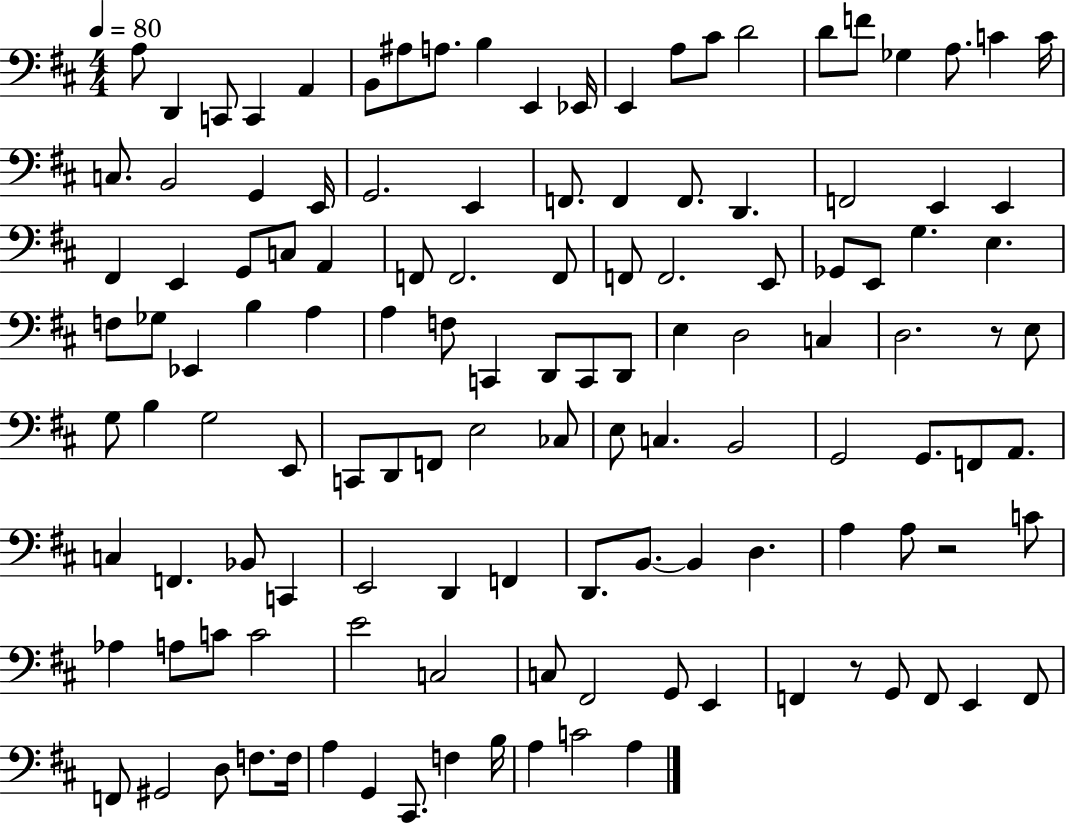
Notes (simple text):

A3/e D2/q C2/e C2/q A2/q B2/e A#3/e A3/e. B3/q E2/q Eb2/s E2/q A3/e C#4/e D4/h D4/e F4/e Gb3/q A3/e. C4/q C4/s C3/e. B2/h G2/q E2/s G2/h. E2/q F2/e. F2/q F2/e. D2/q. F2/h E2/q E2/q F#2/q E2/q G2/e C3/e A2/q F2/e F2/h. F2/e F2/e F2/h. E2/e Gb2/e E2/e G3/q. E3/q. F3/e Gb3/e Eb2/q B3/q A3/q A3/q F3/e C2/q D2/e C2/e D2/e E3/q D3/h C3/q D3/h. R/e E3/e G3/e B3/q G3/h E2/e C2/e D2/e F2/e E3/h Cb3/e E3/e C3/q. B2/h G2/h G2/e. F2/e A2/e. C3/q F2/q. Bb2/e C2/q E2/h D2/q F2/q D2/e. B2/e. B2/q D3/q. A3/q A3/e R/h C4/e Ab3/q A3/e C4/e C4/h E4/h C3/h C3/e F#2/h G2/e E2/q F2/q R/e G2/e F2/e E2/q F2/e F2/e G#2/h D3/e F3/e. F3/s A3/q G2/q C#2/e. F3/q B3/s A3/q C4/h A3/q